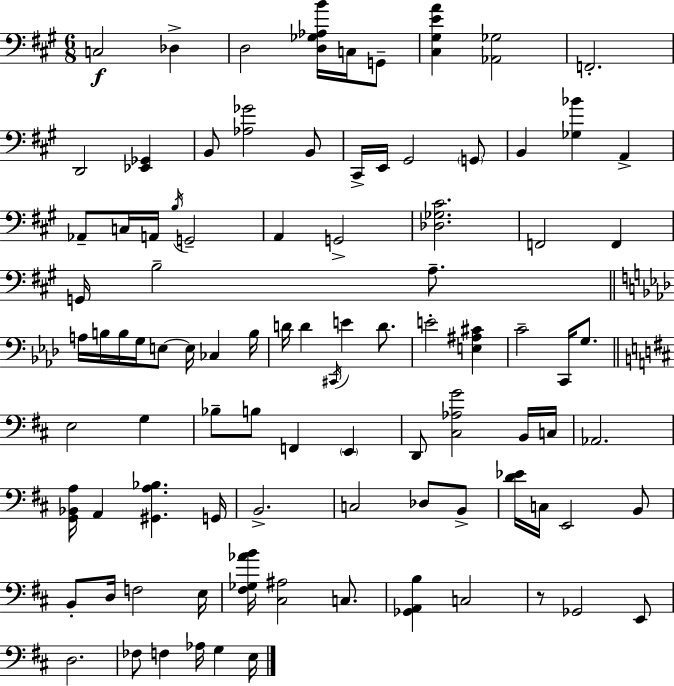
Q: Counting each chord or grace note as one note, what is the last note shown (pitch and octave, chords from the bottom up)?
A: E3